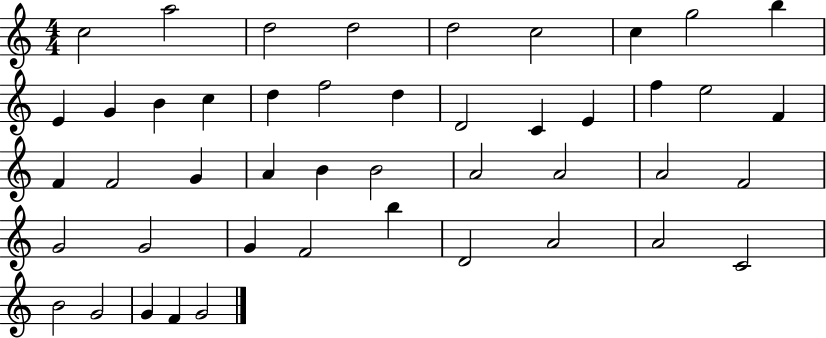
X:1
T:
M:4/4
L:1/8
K:C
c4 a4 | d4 d4 | d4 c4 | c2 g4 b2 |
E2 G2 B2 c2 | d2 f4 d2 | D4 C2 E2 | f2 e4 F2 |
F2 F4 G2 | A2 B2 B4 | A4 A4 | A4 F4 |
G4 G4 | G2 F4 b2 | D4 A4 | A4 C4 |
B4 G4 | G2 F2 G4 |]